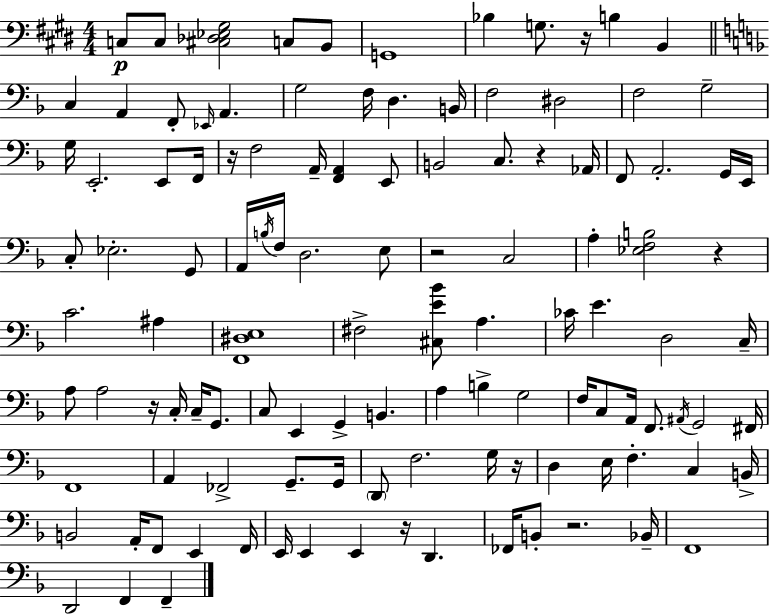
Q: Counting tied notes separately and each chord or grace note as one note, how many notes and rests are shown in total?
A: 116